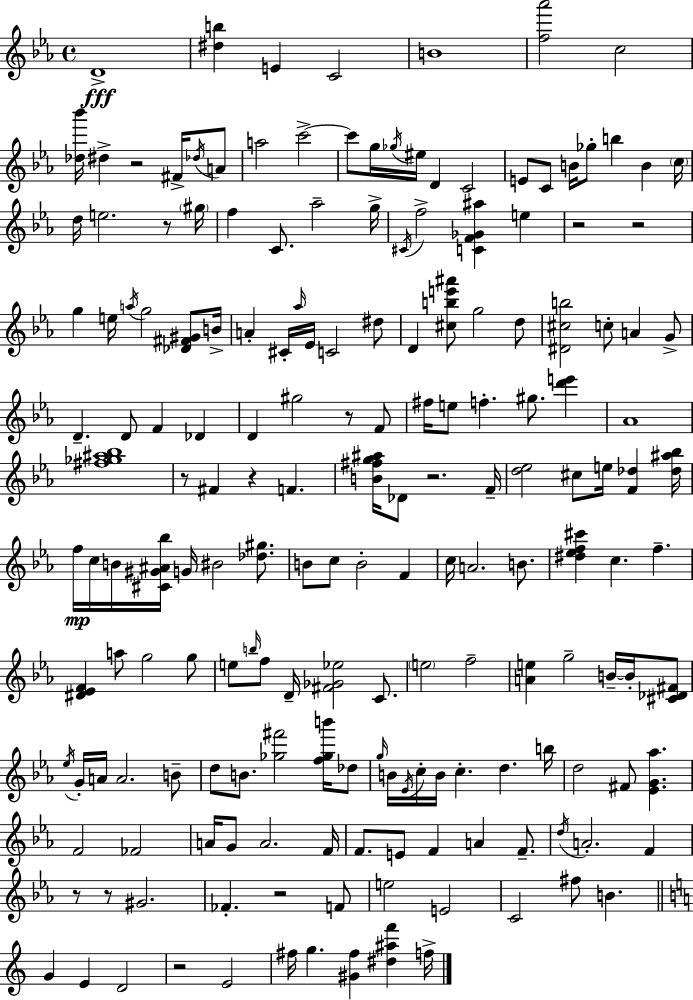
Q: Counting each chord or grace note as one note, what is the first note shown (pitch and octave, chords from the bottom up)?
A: D4